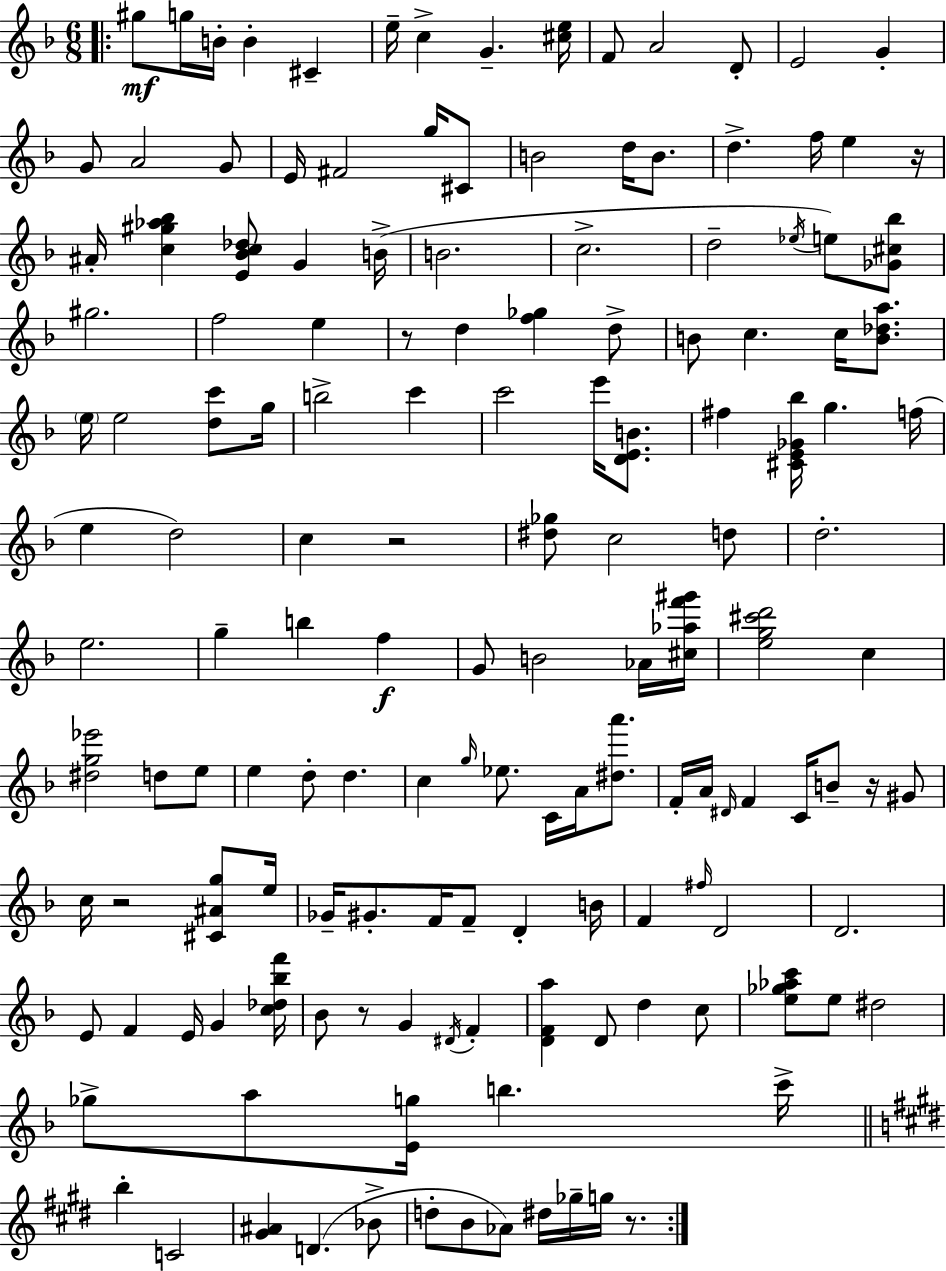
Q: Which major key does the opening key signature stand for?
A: F major